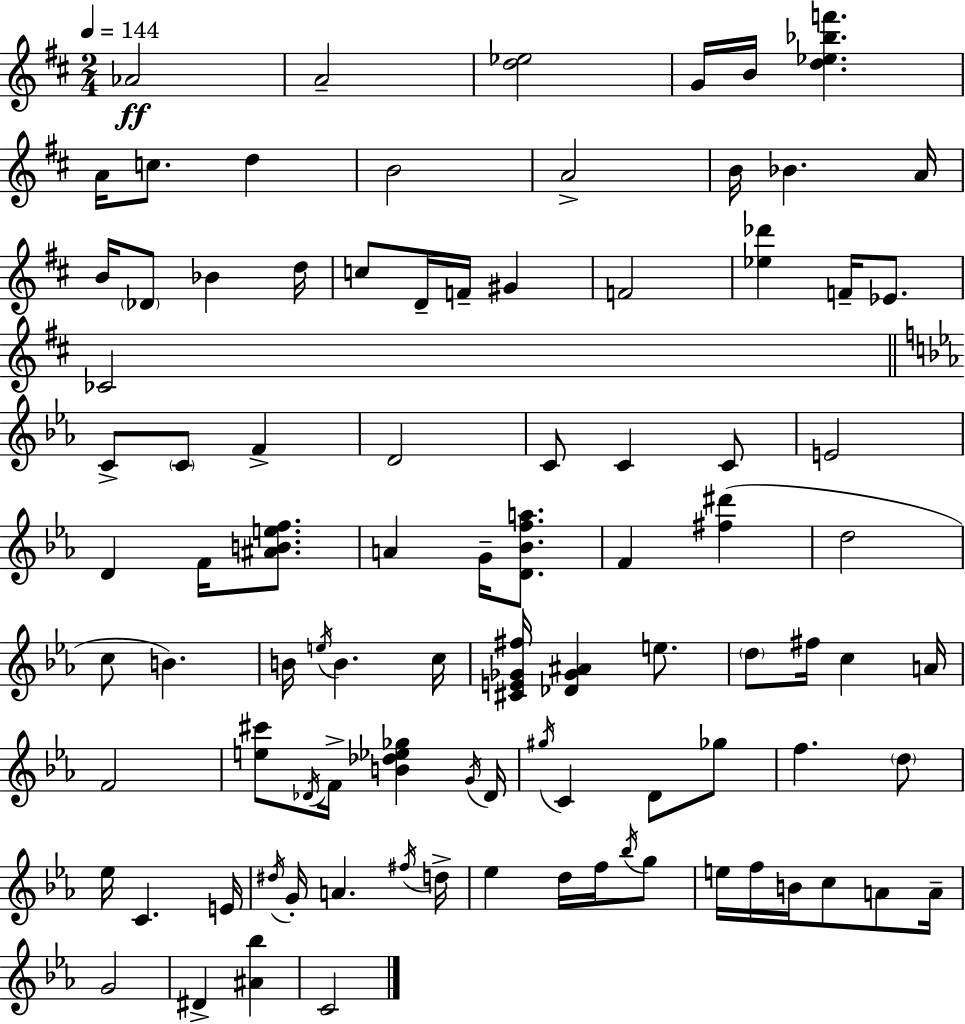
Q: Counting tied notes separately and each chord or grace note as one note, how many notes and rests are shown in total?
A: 93